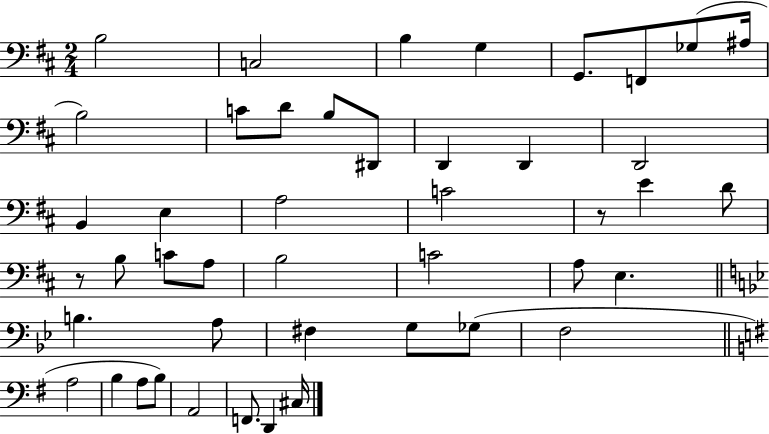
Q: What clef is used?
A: bass